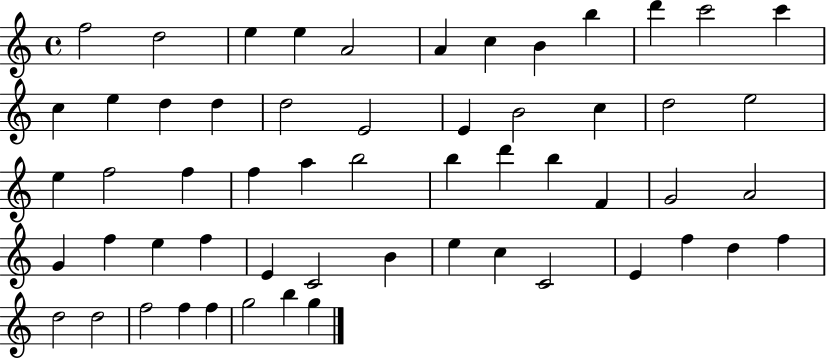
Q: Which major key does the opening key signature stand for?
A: C major